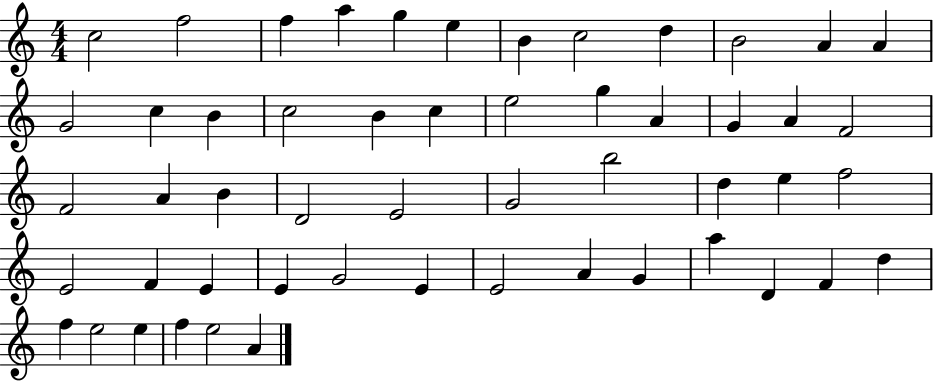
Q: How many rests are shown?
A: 0